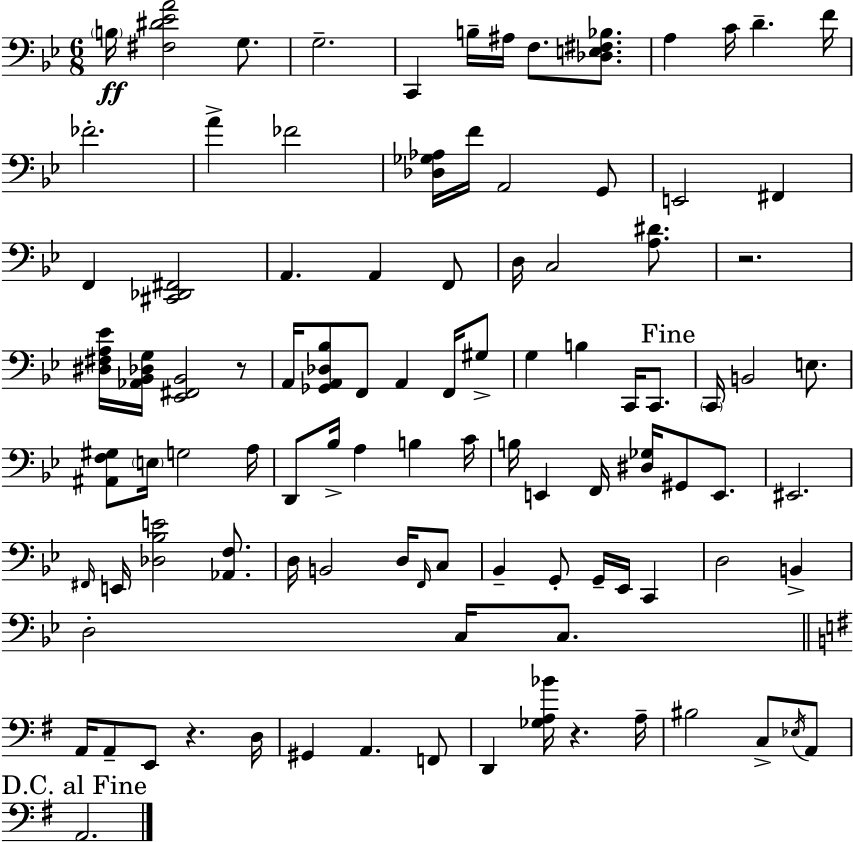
{
  \clef bass
  \numericTimeSignature
  \time 6/8
  \key g \minor
  \parenthesize b16\ff <fis dis' ees' a'>2 g8. | g2.-- | c,4 b16-- ais16 f8. <des e fis bes>8. | a4 c'16 d'4.-- f'16 | \break fes'2.-. | a'4-> fes'2 | <des ges aes>16 f'16 a,2 g,8 | e,2 fis,4 | \break f,4 <cis, des, fis,>2 | a,4. a,4 f,8 | d16 c2 <a dis'>8. | r2. | \break <dis fis a ees'>16 <aes, bes, des g>16 <ees, fis, bes,>2 r8 | a,16 <ges, a, des bes>8 f,8 a,4 f,16 gis8-> | g4 b4 c,16 c,8. | \once \override Score.RehearsalMark.break-visibility = #begin-of-line-invisible \once \override Score.RehearsalMark.self-alignment-X = #RIGHT \mark "Fine" \parenthesize c,16 b,2 e8. | \break <ais, f gis>8 \parenthesize e16 g2 a16 | d,8 bes16-> a4 b4 c'16 | b16 e,4 f,16 <dis ges>16 gis,8 e,8. | eis,2. | \break \grace { fis,16 } e,16 <des bes e'>2 <aes, f>8. | d16 b,2 d16 \grace { f,16 } c8 | bes,4-- g,8-. g,16-- ees,16 c,4 | d2 b,4-> | \break d2-. c16 c8. | \bar "||" \break \key e \minor a,16 a,8-- e,8 r4. d16 | gis,4 a,4. f,8 | d,4 <ges a bes'>16 r4. a16-- | bis2 c8-> \acciaccatura { ees16 } a,8 | \break a,2. | \once \override Score.RehearsalMark.break-visibility = #begin-of-line-invisible \once \override Score.RehearsalMark.self-alignment-X = #RIGHT \mark "D.C. al Fine" \bar "|."
}